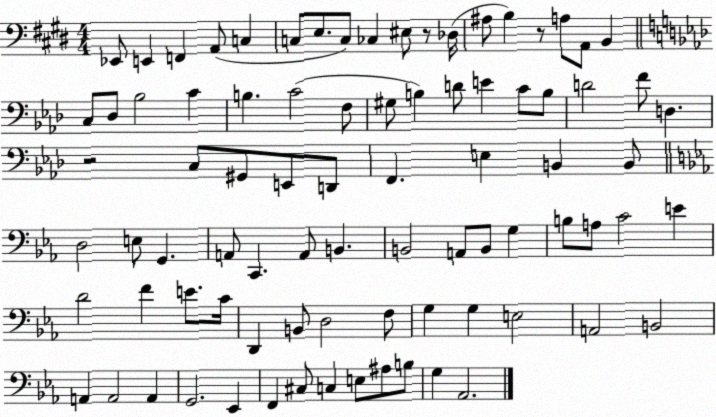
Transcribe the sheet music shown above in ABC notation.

X:1
T:
M:4/4
L:1/8
K:E clef=bass
_E,, =E,,2 =F,,2 (A,, =C,2 | =C, E,3/2 =C,) _C,2 ^E, z (_D,/2 | ^A, B,2) z =A, =A,, B,,2 ||
K:Ab clef=bass
C, D, B,4 C2 | =B,3 (C4 F, | ^G, =B,2) =D =E2 C =B, | =D4 F =D,3 |
z4 C, ^G,, =E,, =D,, | F,,3 =E,2 =B,,2 =B,, ||
K:Eb clef=bass
D,4 =E, G,,3 | =A,, C,,3 =A,, =B,,3 | =B,,4 =A,, =B,, G,2 | =B, =A, C4 =E2 |
D4 F2 =E3/2 C/2 | D,,2 =B,, D,4 F, | G,2 G,2 =E,4 | =A,,4 =B,,4 |
=A,,2 =A,,4 =A,,2 | G,,6 E,,2 | F,,2 ^C, =C,2 =E, ^A, =B, | G,2 A,,6 |]